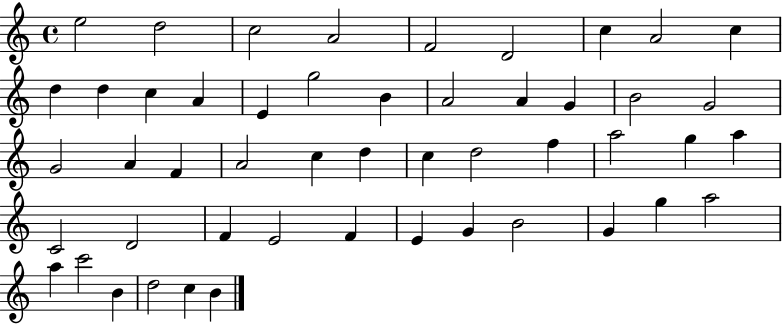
X:1
T:
M:C
L:1/8
K:C
e4 d4 | c4 A4 | F4 D4 | c2 A4 c2 |
d2 d2 c2 A2 | E2 g4 B2 | A4 A2 G2 | B4 G4 |
G4 A2 F2 | A4 c2 d2 | c2 d4 f2 | a4 g2 a2 |
C4 D4 | F2 E4 F2 | E2 G2 B4 | G2 g2 a4 |
a2 c'4 B2 | d4 c2 B2 |]